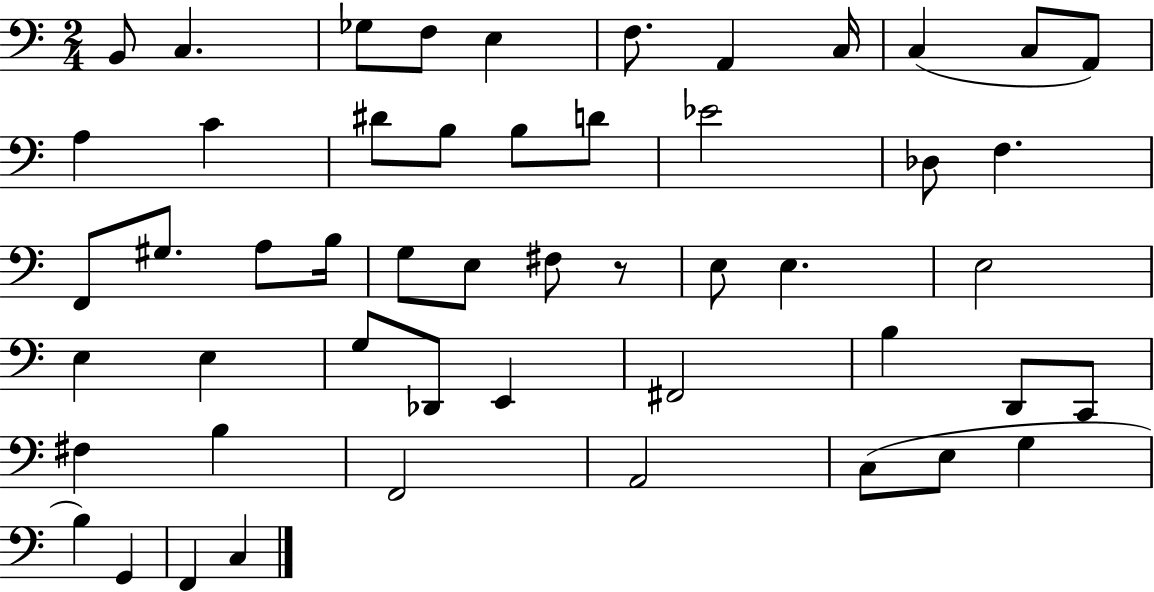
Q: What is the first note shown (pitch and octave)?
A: B2